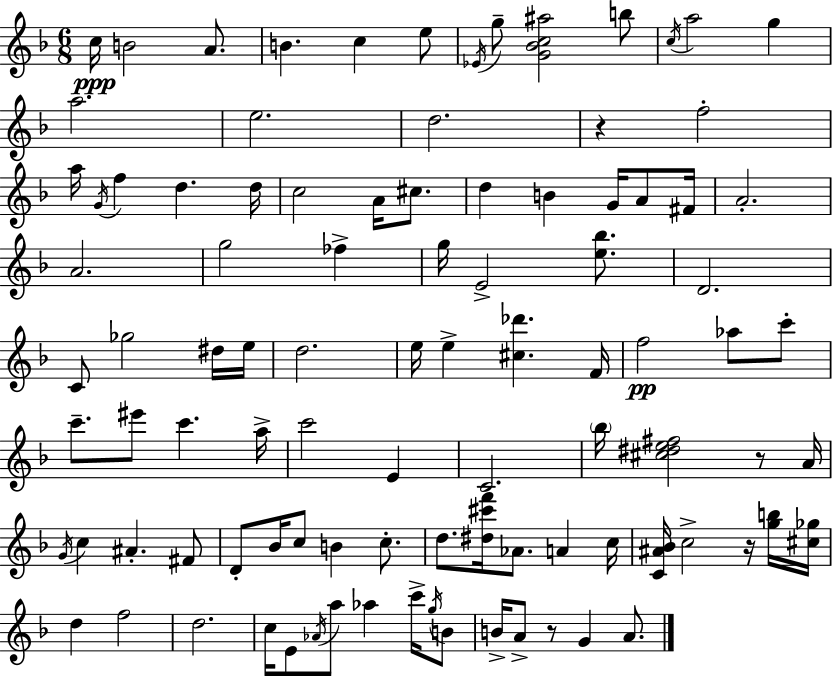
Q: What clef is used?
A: treble